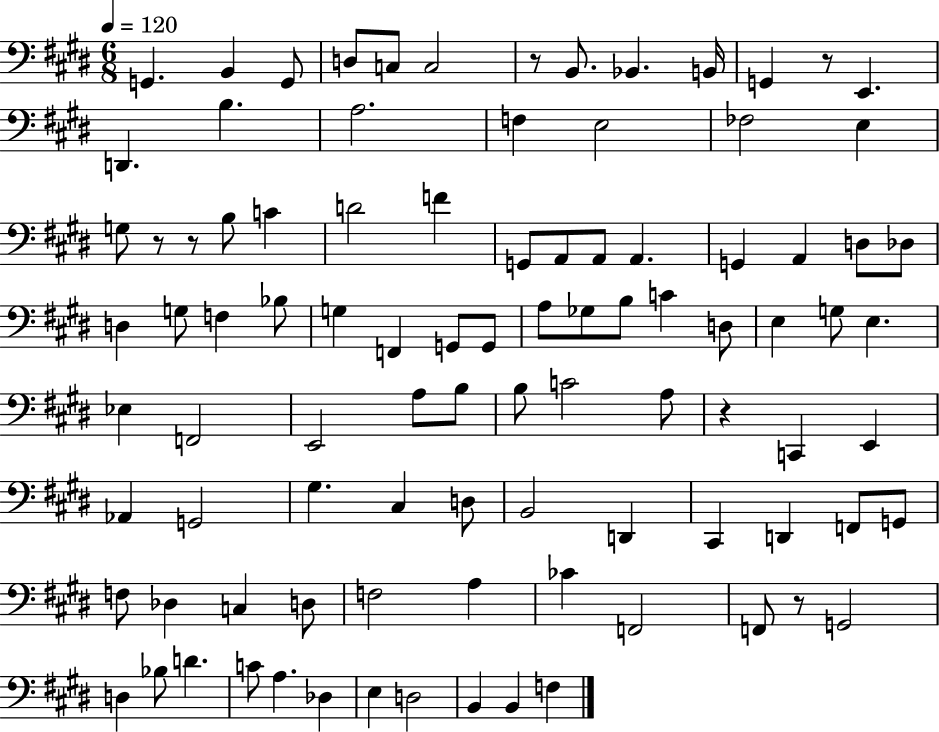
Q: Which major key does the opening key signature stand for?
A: E major